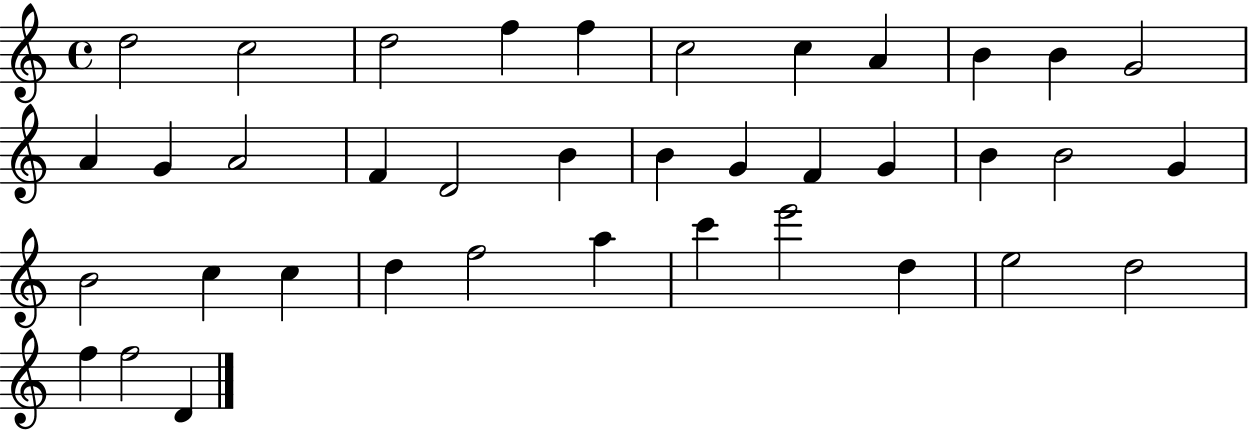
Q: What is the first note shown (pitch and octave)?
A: D5